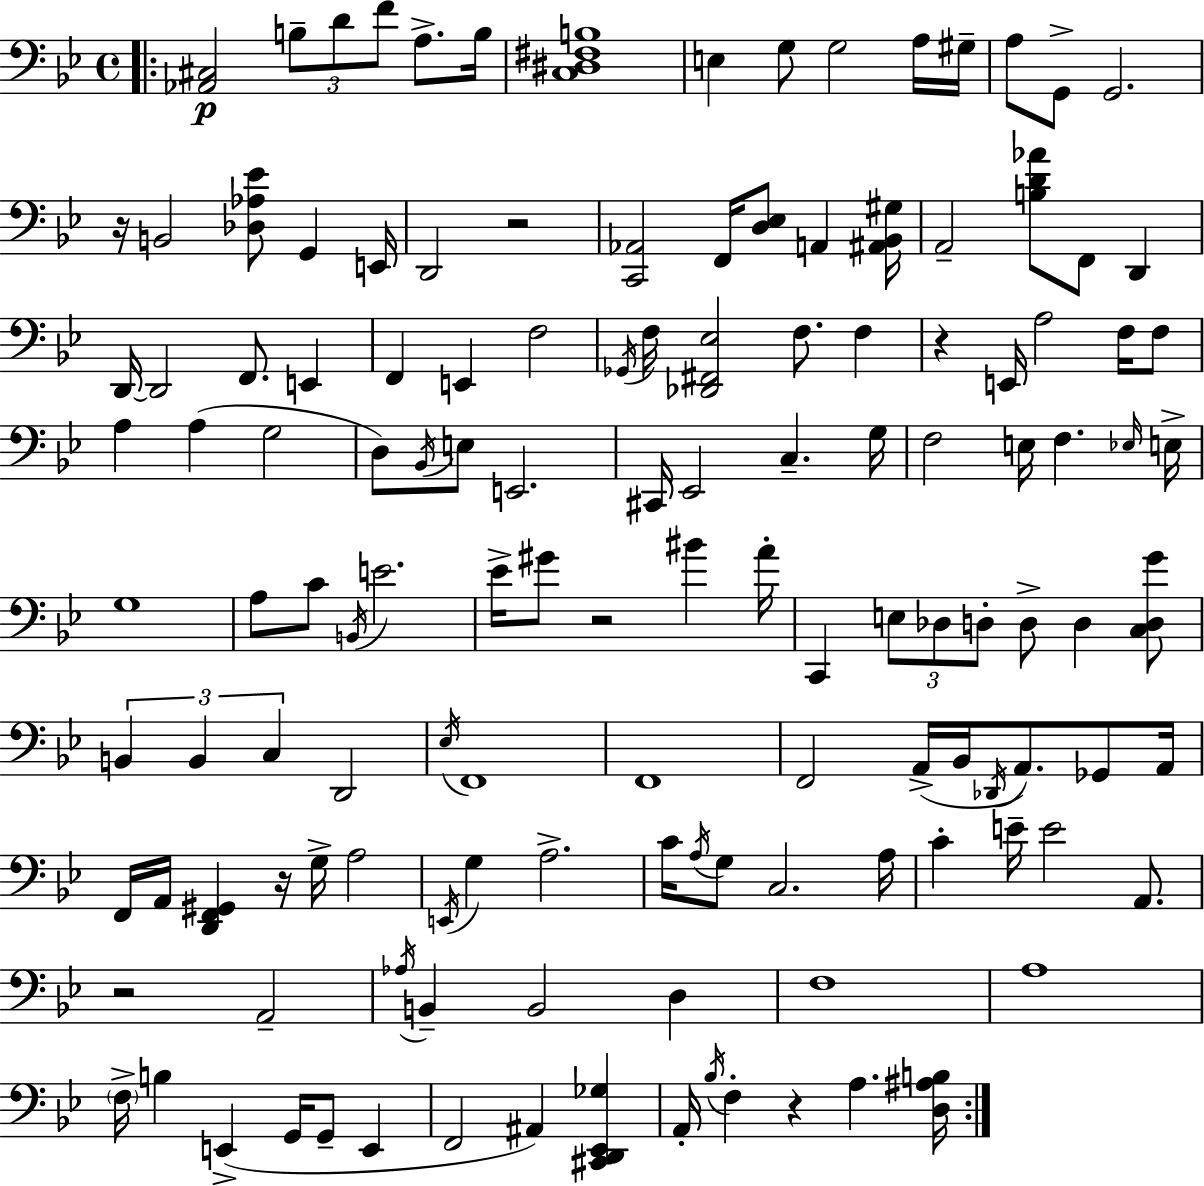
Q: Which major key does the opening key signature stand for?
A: Bb major